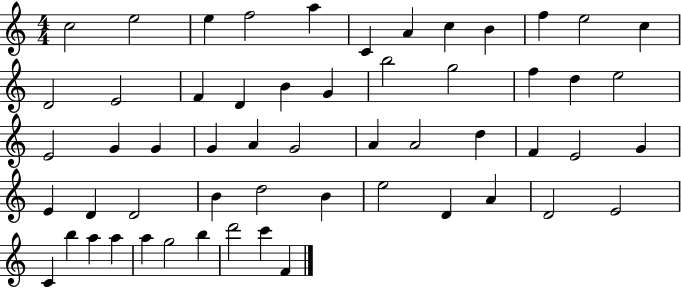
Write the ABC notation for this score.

X:1
T:
M:4/4
L:1/8
K:C
c4 e4 | e2 f4 a2 | C2 A2 c2 B2 | f2 e4 c2 |
D4 E4 | F2 D2 B2 G2 | b4 g4 | f2 d2 e4 |
E4 G2 G2 | G2 A2 G4 | A2 A4 d2 | F2 E4 G2 |
E2 D2 D4 | B2 d4 B2 | e4 D2 A2 | D4 E4 |
C2 b2 a2 a2 | a2 g4 b2 | d'4 c'2 F2 |]